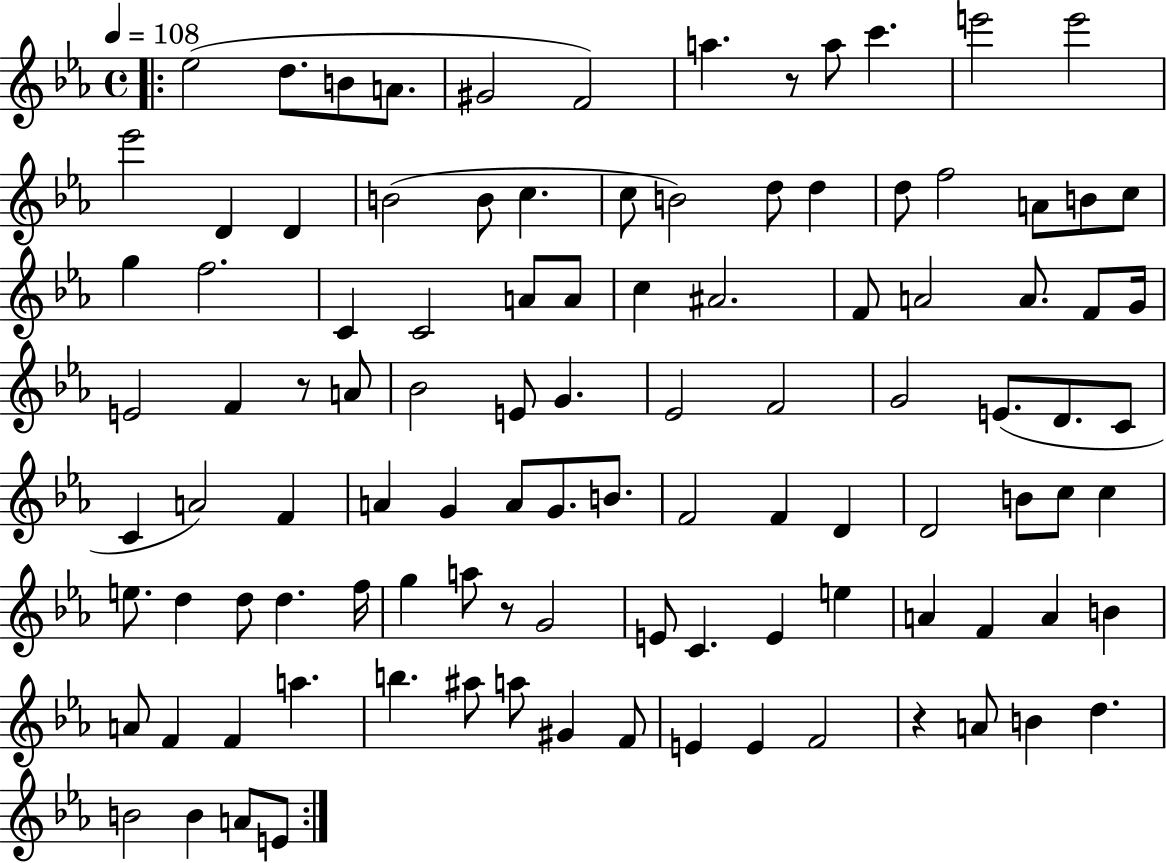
Eb5/h D5/e. B4/e A4/e. G#4/h F4/h A5/q. R/e A5/e C6/q. E6/h E6/h Eb6/h D4/q D4/q B4/h B4/e C5/q. C5/e B4/h D5/e D5/q D5/e F5/h A4/e B4/e C5/e G5/q F5/h. C4/q C4/h A4/e A4/e C5/q A#4/h. F4/e A4/h A4/e. F4/e G4/s E4/h F4/q R/e A4/e Bb4/h E4/e G4/q. Eb4/h F4/h G4/h E4/e. D4/e. C4/e C4/q A4/h F4/q A4/q G4/q A4/e G4/e. B4/e. F4/h F4/q D4/q D4/h B4/e C5/e C5/q E5/e. D5/q D5/e D5/q. F5/s G5/q A5/e R/e G4/h E4/e C4/q. E4/q E5/q A4/q F4/q A4/q B4/q A4/e F4/q F4/q A5/q. B5/q. A#5/e A5/e G#4/q F4/e E4/q E4/q F4/h R/q A4/e B4/q D5/q. B4/h B4/q A4/e E4/e